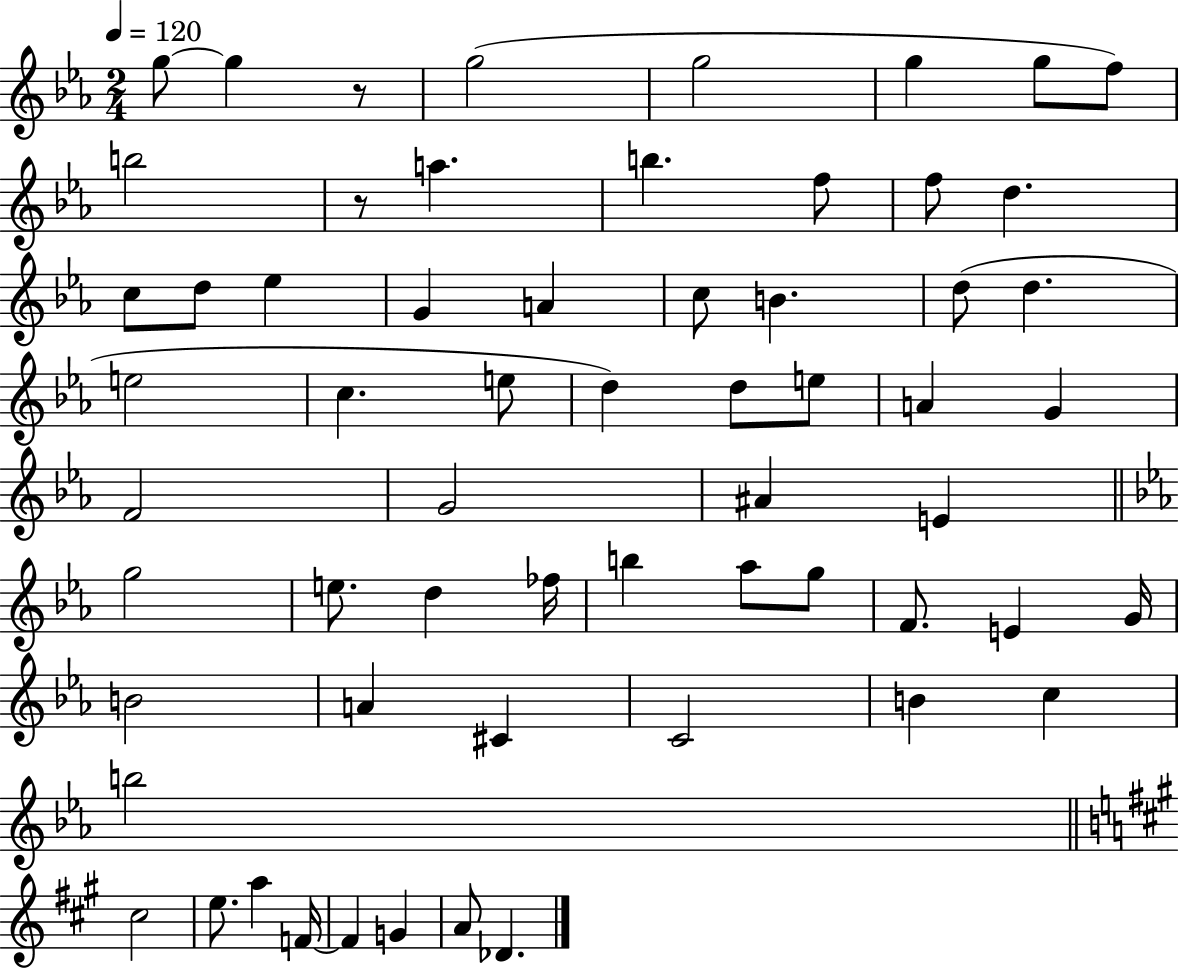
X:1
T:
M:2/4
L:1/8
Q:1/4=120
K:Eb
g- g2 z | (g4 | g4 | g2 g f) |
=b4 | z =a3 | =b3 f | f d3 |
c d e2 | G2 =A2 | c =B3 | (d d3 |
=e4 | c3 =e | d2) d =e | =A2 G2 |
F4 | G4 | ^A2 =E2 ||
K:Cm
g4 | =e3/2 d2 _f/2 | =b2 a g | F3/2 =E2 G/2 |
=B4 | =A2 ^C2 | C4 | =B2 c2 |
=b4 ||
K:A
c4 | e3/2 a2 =F/2- | =F2 =G2 | A _D3 |]